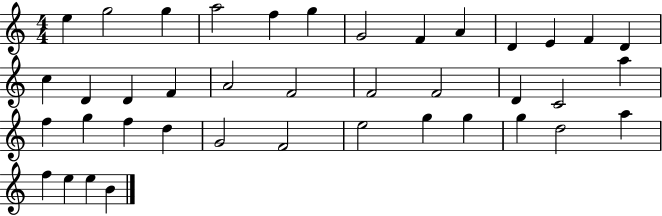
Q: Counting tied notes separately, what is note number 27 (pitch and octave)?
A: F5